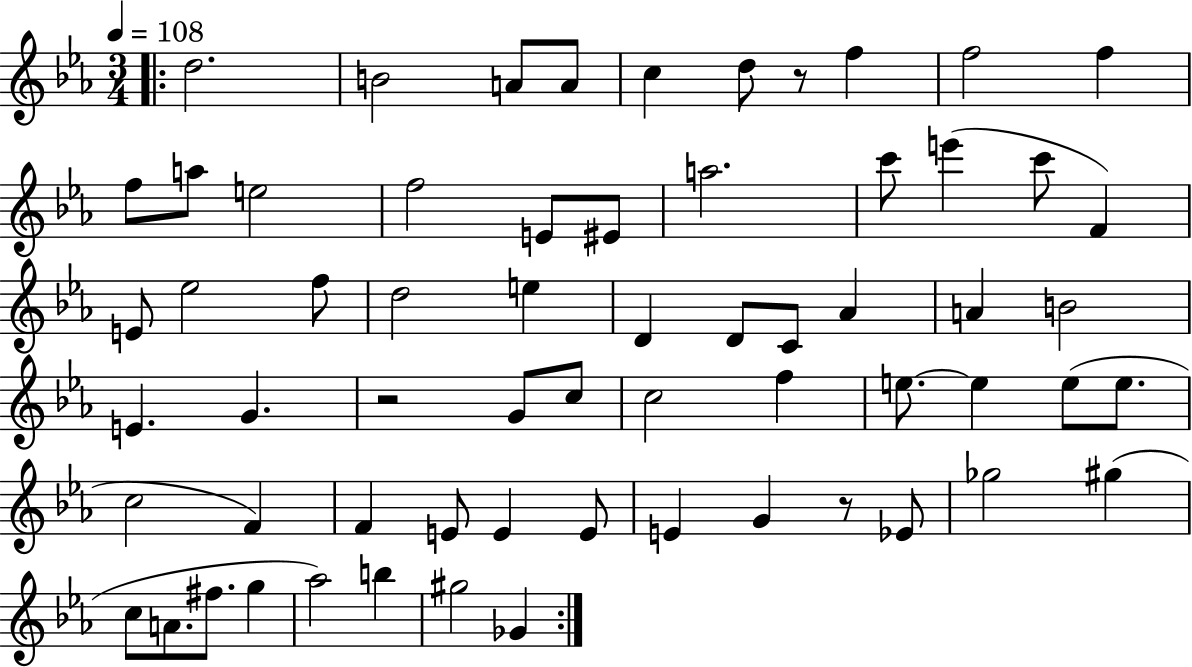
X:1
T:
M:3/4
L:1/8
Q:1/4=108
K:Eb
|: d6 | =B4 =A =A | c2 d z f2 | f4 f2 |
f =a =e4 | f4 =E ^E | =a6 | c' (=e'2 c' F2) |
=E _e4 f | d4 =e2 | D2 D C A2 | =A2 =B4 |
=E3 G3 | z4 G c | c4 f2 | =e3/2- =e2 (=e =e3/2 |
c4 F2) | F2 =E =E2 =E | =E2 G2 z _E | _g4 (^g2 |
c =A3/2 ^f3/2 g2 | a4) =b2 | ^g4 _G2 :|